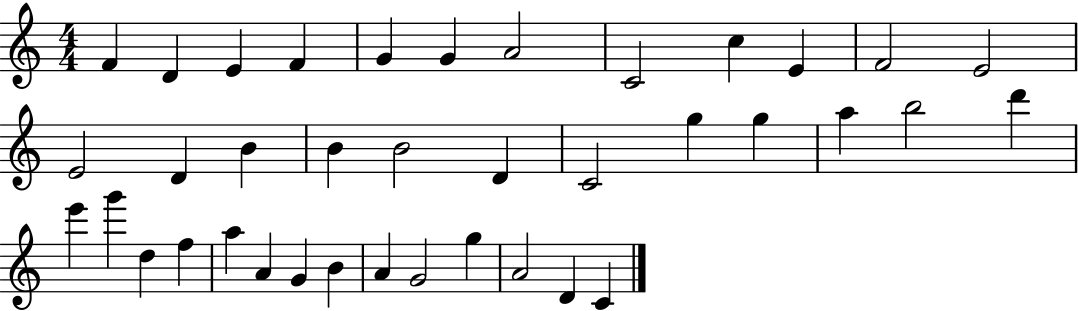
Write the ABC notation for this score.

X:1
T:
M:4/4
L:1/8
K:C
F2 D2 E2 F2 | G2 G2 A4 | C4 c2 E2 | F4 E4 |
E4 D2 B2 | B2 B4 D2 | C4 g2 g2 | a2 b4 d'2 |
e'2 g'2 d2 f2 | a2 A2 G2 B2 | A2 G4 g2 | A4 D2 C2 |]